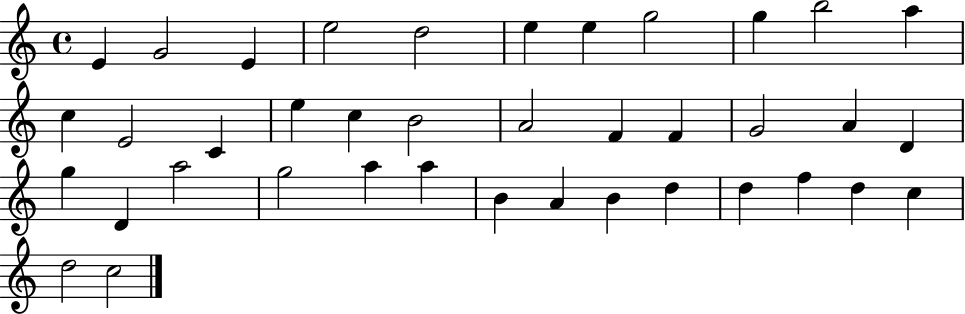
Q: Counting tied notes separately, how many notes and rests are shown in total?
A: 39